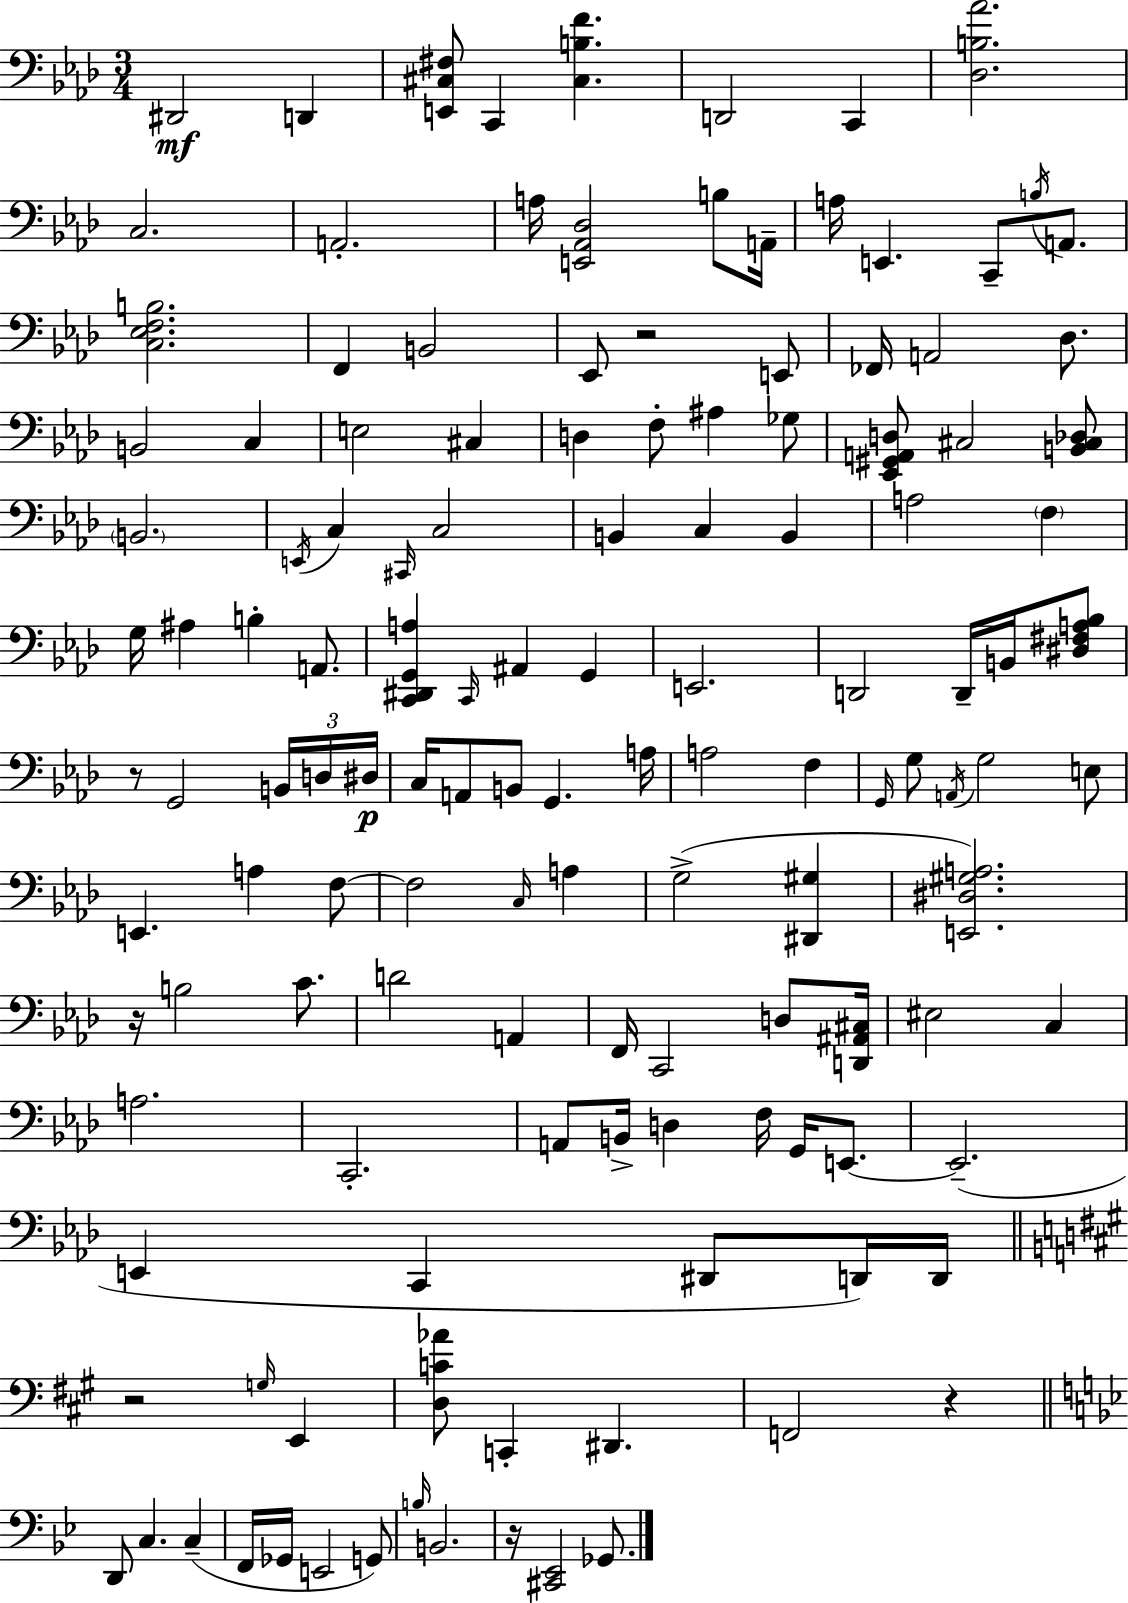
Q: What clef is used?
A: bass